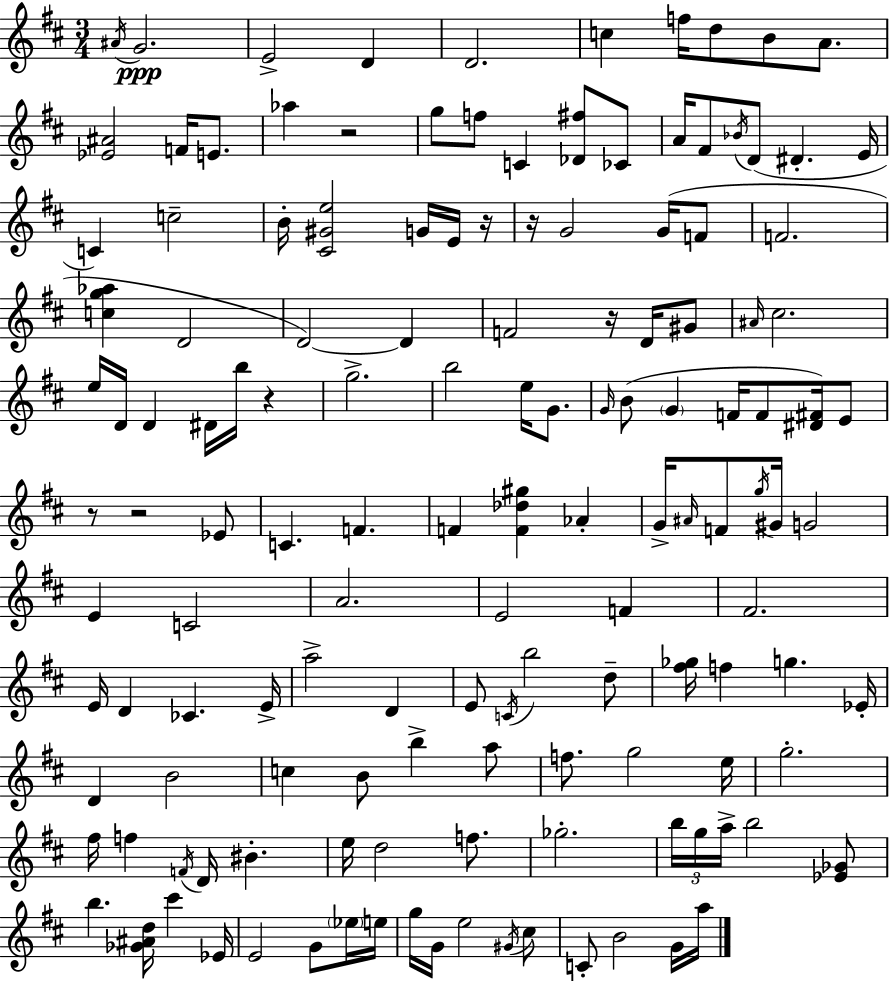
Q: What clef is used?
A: treble